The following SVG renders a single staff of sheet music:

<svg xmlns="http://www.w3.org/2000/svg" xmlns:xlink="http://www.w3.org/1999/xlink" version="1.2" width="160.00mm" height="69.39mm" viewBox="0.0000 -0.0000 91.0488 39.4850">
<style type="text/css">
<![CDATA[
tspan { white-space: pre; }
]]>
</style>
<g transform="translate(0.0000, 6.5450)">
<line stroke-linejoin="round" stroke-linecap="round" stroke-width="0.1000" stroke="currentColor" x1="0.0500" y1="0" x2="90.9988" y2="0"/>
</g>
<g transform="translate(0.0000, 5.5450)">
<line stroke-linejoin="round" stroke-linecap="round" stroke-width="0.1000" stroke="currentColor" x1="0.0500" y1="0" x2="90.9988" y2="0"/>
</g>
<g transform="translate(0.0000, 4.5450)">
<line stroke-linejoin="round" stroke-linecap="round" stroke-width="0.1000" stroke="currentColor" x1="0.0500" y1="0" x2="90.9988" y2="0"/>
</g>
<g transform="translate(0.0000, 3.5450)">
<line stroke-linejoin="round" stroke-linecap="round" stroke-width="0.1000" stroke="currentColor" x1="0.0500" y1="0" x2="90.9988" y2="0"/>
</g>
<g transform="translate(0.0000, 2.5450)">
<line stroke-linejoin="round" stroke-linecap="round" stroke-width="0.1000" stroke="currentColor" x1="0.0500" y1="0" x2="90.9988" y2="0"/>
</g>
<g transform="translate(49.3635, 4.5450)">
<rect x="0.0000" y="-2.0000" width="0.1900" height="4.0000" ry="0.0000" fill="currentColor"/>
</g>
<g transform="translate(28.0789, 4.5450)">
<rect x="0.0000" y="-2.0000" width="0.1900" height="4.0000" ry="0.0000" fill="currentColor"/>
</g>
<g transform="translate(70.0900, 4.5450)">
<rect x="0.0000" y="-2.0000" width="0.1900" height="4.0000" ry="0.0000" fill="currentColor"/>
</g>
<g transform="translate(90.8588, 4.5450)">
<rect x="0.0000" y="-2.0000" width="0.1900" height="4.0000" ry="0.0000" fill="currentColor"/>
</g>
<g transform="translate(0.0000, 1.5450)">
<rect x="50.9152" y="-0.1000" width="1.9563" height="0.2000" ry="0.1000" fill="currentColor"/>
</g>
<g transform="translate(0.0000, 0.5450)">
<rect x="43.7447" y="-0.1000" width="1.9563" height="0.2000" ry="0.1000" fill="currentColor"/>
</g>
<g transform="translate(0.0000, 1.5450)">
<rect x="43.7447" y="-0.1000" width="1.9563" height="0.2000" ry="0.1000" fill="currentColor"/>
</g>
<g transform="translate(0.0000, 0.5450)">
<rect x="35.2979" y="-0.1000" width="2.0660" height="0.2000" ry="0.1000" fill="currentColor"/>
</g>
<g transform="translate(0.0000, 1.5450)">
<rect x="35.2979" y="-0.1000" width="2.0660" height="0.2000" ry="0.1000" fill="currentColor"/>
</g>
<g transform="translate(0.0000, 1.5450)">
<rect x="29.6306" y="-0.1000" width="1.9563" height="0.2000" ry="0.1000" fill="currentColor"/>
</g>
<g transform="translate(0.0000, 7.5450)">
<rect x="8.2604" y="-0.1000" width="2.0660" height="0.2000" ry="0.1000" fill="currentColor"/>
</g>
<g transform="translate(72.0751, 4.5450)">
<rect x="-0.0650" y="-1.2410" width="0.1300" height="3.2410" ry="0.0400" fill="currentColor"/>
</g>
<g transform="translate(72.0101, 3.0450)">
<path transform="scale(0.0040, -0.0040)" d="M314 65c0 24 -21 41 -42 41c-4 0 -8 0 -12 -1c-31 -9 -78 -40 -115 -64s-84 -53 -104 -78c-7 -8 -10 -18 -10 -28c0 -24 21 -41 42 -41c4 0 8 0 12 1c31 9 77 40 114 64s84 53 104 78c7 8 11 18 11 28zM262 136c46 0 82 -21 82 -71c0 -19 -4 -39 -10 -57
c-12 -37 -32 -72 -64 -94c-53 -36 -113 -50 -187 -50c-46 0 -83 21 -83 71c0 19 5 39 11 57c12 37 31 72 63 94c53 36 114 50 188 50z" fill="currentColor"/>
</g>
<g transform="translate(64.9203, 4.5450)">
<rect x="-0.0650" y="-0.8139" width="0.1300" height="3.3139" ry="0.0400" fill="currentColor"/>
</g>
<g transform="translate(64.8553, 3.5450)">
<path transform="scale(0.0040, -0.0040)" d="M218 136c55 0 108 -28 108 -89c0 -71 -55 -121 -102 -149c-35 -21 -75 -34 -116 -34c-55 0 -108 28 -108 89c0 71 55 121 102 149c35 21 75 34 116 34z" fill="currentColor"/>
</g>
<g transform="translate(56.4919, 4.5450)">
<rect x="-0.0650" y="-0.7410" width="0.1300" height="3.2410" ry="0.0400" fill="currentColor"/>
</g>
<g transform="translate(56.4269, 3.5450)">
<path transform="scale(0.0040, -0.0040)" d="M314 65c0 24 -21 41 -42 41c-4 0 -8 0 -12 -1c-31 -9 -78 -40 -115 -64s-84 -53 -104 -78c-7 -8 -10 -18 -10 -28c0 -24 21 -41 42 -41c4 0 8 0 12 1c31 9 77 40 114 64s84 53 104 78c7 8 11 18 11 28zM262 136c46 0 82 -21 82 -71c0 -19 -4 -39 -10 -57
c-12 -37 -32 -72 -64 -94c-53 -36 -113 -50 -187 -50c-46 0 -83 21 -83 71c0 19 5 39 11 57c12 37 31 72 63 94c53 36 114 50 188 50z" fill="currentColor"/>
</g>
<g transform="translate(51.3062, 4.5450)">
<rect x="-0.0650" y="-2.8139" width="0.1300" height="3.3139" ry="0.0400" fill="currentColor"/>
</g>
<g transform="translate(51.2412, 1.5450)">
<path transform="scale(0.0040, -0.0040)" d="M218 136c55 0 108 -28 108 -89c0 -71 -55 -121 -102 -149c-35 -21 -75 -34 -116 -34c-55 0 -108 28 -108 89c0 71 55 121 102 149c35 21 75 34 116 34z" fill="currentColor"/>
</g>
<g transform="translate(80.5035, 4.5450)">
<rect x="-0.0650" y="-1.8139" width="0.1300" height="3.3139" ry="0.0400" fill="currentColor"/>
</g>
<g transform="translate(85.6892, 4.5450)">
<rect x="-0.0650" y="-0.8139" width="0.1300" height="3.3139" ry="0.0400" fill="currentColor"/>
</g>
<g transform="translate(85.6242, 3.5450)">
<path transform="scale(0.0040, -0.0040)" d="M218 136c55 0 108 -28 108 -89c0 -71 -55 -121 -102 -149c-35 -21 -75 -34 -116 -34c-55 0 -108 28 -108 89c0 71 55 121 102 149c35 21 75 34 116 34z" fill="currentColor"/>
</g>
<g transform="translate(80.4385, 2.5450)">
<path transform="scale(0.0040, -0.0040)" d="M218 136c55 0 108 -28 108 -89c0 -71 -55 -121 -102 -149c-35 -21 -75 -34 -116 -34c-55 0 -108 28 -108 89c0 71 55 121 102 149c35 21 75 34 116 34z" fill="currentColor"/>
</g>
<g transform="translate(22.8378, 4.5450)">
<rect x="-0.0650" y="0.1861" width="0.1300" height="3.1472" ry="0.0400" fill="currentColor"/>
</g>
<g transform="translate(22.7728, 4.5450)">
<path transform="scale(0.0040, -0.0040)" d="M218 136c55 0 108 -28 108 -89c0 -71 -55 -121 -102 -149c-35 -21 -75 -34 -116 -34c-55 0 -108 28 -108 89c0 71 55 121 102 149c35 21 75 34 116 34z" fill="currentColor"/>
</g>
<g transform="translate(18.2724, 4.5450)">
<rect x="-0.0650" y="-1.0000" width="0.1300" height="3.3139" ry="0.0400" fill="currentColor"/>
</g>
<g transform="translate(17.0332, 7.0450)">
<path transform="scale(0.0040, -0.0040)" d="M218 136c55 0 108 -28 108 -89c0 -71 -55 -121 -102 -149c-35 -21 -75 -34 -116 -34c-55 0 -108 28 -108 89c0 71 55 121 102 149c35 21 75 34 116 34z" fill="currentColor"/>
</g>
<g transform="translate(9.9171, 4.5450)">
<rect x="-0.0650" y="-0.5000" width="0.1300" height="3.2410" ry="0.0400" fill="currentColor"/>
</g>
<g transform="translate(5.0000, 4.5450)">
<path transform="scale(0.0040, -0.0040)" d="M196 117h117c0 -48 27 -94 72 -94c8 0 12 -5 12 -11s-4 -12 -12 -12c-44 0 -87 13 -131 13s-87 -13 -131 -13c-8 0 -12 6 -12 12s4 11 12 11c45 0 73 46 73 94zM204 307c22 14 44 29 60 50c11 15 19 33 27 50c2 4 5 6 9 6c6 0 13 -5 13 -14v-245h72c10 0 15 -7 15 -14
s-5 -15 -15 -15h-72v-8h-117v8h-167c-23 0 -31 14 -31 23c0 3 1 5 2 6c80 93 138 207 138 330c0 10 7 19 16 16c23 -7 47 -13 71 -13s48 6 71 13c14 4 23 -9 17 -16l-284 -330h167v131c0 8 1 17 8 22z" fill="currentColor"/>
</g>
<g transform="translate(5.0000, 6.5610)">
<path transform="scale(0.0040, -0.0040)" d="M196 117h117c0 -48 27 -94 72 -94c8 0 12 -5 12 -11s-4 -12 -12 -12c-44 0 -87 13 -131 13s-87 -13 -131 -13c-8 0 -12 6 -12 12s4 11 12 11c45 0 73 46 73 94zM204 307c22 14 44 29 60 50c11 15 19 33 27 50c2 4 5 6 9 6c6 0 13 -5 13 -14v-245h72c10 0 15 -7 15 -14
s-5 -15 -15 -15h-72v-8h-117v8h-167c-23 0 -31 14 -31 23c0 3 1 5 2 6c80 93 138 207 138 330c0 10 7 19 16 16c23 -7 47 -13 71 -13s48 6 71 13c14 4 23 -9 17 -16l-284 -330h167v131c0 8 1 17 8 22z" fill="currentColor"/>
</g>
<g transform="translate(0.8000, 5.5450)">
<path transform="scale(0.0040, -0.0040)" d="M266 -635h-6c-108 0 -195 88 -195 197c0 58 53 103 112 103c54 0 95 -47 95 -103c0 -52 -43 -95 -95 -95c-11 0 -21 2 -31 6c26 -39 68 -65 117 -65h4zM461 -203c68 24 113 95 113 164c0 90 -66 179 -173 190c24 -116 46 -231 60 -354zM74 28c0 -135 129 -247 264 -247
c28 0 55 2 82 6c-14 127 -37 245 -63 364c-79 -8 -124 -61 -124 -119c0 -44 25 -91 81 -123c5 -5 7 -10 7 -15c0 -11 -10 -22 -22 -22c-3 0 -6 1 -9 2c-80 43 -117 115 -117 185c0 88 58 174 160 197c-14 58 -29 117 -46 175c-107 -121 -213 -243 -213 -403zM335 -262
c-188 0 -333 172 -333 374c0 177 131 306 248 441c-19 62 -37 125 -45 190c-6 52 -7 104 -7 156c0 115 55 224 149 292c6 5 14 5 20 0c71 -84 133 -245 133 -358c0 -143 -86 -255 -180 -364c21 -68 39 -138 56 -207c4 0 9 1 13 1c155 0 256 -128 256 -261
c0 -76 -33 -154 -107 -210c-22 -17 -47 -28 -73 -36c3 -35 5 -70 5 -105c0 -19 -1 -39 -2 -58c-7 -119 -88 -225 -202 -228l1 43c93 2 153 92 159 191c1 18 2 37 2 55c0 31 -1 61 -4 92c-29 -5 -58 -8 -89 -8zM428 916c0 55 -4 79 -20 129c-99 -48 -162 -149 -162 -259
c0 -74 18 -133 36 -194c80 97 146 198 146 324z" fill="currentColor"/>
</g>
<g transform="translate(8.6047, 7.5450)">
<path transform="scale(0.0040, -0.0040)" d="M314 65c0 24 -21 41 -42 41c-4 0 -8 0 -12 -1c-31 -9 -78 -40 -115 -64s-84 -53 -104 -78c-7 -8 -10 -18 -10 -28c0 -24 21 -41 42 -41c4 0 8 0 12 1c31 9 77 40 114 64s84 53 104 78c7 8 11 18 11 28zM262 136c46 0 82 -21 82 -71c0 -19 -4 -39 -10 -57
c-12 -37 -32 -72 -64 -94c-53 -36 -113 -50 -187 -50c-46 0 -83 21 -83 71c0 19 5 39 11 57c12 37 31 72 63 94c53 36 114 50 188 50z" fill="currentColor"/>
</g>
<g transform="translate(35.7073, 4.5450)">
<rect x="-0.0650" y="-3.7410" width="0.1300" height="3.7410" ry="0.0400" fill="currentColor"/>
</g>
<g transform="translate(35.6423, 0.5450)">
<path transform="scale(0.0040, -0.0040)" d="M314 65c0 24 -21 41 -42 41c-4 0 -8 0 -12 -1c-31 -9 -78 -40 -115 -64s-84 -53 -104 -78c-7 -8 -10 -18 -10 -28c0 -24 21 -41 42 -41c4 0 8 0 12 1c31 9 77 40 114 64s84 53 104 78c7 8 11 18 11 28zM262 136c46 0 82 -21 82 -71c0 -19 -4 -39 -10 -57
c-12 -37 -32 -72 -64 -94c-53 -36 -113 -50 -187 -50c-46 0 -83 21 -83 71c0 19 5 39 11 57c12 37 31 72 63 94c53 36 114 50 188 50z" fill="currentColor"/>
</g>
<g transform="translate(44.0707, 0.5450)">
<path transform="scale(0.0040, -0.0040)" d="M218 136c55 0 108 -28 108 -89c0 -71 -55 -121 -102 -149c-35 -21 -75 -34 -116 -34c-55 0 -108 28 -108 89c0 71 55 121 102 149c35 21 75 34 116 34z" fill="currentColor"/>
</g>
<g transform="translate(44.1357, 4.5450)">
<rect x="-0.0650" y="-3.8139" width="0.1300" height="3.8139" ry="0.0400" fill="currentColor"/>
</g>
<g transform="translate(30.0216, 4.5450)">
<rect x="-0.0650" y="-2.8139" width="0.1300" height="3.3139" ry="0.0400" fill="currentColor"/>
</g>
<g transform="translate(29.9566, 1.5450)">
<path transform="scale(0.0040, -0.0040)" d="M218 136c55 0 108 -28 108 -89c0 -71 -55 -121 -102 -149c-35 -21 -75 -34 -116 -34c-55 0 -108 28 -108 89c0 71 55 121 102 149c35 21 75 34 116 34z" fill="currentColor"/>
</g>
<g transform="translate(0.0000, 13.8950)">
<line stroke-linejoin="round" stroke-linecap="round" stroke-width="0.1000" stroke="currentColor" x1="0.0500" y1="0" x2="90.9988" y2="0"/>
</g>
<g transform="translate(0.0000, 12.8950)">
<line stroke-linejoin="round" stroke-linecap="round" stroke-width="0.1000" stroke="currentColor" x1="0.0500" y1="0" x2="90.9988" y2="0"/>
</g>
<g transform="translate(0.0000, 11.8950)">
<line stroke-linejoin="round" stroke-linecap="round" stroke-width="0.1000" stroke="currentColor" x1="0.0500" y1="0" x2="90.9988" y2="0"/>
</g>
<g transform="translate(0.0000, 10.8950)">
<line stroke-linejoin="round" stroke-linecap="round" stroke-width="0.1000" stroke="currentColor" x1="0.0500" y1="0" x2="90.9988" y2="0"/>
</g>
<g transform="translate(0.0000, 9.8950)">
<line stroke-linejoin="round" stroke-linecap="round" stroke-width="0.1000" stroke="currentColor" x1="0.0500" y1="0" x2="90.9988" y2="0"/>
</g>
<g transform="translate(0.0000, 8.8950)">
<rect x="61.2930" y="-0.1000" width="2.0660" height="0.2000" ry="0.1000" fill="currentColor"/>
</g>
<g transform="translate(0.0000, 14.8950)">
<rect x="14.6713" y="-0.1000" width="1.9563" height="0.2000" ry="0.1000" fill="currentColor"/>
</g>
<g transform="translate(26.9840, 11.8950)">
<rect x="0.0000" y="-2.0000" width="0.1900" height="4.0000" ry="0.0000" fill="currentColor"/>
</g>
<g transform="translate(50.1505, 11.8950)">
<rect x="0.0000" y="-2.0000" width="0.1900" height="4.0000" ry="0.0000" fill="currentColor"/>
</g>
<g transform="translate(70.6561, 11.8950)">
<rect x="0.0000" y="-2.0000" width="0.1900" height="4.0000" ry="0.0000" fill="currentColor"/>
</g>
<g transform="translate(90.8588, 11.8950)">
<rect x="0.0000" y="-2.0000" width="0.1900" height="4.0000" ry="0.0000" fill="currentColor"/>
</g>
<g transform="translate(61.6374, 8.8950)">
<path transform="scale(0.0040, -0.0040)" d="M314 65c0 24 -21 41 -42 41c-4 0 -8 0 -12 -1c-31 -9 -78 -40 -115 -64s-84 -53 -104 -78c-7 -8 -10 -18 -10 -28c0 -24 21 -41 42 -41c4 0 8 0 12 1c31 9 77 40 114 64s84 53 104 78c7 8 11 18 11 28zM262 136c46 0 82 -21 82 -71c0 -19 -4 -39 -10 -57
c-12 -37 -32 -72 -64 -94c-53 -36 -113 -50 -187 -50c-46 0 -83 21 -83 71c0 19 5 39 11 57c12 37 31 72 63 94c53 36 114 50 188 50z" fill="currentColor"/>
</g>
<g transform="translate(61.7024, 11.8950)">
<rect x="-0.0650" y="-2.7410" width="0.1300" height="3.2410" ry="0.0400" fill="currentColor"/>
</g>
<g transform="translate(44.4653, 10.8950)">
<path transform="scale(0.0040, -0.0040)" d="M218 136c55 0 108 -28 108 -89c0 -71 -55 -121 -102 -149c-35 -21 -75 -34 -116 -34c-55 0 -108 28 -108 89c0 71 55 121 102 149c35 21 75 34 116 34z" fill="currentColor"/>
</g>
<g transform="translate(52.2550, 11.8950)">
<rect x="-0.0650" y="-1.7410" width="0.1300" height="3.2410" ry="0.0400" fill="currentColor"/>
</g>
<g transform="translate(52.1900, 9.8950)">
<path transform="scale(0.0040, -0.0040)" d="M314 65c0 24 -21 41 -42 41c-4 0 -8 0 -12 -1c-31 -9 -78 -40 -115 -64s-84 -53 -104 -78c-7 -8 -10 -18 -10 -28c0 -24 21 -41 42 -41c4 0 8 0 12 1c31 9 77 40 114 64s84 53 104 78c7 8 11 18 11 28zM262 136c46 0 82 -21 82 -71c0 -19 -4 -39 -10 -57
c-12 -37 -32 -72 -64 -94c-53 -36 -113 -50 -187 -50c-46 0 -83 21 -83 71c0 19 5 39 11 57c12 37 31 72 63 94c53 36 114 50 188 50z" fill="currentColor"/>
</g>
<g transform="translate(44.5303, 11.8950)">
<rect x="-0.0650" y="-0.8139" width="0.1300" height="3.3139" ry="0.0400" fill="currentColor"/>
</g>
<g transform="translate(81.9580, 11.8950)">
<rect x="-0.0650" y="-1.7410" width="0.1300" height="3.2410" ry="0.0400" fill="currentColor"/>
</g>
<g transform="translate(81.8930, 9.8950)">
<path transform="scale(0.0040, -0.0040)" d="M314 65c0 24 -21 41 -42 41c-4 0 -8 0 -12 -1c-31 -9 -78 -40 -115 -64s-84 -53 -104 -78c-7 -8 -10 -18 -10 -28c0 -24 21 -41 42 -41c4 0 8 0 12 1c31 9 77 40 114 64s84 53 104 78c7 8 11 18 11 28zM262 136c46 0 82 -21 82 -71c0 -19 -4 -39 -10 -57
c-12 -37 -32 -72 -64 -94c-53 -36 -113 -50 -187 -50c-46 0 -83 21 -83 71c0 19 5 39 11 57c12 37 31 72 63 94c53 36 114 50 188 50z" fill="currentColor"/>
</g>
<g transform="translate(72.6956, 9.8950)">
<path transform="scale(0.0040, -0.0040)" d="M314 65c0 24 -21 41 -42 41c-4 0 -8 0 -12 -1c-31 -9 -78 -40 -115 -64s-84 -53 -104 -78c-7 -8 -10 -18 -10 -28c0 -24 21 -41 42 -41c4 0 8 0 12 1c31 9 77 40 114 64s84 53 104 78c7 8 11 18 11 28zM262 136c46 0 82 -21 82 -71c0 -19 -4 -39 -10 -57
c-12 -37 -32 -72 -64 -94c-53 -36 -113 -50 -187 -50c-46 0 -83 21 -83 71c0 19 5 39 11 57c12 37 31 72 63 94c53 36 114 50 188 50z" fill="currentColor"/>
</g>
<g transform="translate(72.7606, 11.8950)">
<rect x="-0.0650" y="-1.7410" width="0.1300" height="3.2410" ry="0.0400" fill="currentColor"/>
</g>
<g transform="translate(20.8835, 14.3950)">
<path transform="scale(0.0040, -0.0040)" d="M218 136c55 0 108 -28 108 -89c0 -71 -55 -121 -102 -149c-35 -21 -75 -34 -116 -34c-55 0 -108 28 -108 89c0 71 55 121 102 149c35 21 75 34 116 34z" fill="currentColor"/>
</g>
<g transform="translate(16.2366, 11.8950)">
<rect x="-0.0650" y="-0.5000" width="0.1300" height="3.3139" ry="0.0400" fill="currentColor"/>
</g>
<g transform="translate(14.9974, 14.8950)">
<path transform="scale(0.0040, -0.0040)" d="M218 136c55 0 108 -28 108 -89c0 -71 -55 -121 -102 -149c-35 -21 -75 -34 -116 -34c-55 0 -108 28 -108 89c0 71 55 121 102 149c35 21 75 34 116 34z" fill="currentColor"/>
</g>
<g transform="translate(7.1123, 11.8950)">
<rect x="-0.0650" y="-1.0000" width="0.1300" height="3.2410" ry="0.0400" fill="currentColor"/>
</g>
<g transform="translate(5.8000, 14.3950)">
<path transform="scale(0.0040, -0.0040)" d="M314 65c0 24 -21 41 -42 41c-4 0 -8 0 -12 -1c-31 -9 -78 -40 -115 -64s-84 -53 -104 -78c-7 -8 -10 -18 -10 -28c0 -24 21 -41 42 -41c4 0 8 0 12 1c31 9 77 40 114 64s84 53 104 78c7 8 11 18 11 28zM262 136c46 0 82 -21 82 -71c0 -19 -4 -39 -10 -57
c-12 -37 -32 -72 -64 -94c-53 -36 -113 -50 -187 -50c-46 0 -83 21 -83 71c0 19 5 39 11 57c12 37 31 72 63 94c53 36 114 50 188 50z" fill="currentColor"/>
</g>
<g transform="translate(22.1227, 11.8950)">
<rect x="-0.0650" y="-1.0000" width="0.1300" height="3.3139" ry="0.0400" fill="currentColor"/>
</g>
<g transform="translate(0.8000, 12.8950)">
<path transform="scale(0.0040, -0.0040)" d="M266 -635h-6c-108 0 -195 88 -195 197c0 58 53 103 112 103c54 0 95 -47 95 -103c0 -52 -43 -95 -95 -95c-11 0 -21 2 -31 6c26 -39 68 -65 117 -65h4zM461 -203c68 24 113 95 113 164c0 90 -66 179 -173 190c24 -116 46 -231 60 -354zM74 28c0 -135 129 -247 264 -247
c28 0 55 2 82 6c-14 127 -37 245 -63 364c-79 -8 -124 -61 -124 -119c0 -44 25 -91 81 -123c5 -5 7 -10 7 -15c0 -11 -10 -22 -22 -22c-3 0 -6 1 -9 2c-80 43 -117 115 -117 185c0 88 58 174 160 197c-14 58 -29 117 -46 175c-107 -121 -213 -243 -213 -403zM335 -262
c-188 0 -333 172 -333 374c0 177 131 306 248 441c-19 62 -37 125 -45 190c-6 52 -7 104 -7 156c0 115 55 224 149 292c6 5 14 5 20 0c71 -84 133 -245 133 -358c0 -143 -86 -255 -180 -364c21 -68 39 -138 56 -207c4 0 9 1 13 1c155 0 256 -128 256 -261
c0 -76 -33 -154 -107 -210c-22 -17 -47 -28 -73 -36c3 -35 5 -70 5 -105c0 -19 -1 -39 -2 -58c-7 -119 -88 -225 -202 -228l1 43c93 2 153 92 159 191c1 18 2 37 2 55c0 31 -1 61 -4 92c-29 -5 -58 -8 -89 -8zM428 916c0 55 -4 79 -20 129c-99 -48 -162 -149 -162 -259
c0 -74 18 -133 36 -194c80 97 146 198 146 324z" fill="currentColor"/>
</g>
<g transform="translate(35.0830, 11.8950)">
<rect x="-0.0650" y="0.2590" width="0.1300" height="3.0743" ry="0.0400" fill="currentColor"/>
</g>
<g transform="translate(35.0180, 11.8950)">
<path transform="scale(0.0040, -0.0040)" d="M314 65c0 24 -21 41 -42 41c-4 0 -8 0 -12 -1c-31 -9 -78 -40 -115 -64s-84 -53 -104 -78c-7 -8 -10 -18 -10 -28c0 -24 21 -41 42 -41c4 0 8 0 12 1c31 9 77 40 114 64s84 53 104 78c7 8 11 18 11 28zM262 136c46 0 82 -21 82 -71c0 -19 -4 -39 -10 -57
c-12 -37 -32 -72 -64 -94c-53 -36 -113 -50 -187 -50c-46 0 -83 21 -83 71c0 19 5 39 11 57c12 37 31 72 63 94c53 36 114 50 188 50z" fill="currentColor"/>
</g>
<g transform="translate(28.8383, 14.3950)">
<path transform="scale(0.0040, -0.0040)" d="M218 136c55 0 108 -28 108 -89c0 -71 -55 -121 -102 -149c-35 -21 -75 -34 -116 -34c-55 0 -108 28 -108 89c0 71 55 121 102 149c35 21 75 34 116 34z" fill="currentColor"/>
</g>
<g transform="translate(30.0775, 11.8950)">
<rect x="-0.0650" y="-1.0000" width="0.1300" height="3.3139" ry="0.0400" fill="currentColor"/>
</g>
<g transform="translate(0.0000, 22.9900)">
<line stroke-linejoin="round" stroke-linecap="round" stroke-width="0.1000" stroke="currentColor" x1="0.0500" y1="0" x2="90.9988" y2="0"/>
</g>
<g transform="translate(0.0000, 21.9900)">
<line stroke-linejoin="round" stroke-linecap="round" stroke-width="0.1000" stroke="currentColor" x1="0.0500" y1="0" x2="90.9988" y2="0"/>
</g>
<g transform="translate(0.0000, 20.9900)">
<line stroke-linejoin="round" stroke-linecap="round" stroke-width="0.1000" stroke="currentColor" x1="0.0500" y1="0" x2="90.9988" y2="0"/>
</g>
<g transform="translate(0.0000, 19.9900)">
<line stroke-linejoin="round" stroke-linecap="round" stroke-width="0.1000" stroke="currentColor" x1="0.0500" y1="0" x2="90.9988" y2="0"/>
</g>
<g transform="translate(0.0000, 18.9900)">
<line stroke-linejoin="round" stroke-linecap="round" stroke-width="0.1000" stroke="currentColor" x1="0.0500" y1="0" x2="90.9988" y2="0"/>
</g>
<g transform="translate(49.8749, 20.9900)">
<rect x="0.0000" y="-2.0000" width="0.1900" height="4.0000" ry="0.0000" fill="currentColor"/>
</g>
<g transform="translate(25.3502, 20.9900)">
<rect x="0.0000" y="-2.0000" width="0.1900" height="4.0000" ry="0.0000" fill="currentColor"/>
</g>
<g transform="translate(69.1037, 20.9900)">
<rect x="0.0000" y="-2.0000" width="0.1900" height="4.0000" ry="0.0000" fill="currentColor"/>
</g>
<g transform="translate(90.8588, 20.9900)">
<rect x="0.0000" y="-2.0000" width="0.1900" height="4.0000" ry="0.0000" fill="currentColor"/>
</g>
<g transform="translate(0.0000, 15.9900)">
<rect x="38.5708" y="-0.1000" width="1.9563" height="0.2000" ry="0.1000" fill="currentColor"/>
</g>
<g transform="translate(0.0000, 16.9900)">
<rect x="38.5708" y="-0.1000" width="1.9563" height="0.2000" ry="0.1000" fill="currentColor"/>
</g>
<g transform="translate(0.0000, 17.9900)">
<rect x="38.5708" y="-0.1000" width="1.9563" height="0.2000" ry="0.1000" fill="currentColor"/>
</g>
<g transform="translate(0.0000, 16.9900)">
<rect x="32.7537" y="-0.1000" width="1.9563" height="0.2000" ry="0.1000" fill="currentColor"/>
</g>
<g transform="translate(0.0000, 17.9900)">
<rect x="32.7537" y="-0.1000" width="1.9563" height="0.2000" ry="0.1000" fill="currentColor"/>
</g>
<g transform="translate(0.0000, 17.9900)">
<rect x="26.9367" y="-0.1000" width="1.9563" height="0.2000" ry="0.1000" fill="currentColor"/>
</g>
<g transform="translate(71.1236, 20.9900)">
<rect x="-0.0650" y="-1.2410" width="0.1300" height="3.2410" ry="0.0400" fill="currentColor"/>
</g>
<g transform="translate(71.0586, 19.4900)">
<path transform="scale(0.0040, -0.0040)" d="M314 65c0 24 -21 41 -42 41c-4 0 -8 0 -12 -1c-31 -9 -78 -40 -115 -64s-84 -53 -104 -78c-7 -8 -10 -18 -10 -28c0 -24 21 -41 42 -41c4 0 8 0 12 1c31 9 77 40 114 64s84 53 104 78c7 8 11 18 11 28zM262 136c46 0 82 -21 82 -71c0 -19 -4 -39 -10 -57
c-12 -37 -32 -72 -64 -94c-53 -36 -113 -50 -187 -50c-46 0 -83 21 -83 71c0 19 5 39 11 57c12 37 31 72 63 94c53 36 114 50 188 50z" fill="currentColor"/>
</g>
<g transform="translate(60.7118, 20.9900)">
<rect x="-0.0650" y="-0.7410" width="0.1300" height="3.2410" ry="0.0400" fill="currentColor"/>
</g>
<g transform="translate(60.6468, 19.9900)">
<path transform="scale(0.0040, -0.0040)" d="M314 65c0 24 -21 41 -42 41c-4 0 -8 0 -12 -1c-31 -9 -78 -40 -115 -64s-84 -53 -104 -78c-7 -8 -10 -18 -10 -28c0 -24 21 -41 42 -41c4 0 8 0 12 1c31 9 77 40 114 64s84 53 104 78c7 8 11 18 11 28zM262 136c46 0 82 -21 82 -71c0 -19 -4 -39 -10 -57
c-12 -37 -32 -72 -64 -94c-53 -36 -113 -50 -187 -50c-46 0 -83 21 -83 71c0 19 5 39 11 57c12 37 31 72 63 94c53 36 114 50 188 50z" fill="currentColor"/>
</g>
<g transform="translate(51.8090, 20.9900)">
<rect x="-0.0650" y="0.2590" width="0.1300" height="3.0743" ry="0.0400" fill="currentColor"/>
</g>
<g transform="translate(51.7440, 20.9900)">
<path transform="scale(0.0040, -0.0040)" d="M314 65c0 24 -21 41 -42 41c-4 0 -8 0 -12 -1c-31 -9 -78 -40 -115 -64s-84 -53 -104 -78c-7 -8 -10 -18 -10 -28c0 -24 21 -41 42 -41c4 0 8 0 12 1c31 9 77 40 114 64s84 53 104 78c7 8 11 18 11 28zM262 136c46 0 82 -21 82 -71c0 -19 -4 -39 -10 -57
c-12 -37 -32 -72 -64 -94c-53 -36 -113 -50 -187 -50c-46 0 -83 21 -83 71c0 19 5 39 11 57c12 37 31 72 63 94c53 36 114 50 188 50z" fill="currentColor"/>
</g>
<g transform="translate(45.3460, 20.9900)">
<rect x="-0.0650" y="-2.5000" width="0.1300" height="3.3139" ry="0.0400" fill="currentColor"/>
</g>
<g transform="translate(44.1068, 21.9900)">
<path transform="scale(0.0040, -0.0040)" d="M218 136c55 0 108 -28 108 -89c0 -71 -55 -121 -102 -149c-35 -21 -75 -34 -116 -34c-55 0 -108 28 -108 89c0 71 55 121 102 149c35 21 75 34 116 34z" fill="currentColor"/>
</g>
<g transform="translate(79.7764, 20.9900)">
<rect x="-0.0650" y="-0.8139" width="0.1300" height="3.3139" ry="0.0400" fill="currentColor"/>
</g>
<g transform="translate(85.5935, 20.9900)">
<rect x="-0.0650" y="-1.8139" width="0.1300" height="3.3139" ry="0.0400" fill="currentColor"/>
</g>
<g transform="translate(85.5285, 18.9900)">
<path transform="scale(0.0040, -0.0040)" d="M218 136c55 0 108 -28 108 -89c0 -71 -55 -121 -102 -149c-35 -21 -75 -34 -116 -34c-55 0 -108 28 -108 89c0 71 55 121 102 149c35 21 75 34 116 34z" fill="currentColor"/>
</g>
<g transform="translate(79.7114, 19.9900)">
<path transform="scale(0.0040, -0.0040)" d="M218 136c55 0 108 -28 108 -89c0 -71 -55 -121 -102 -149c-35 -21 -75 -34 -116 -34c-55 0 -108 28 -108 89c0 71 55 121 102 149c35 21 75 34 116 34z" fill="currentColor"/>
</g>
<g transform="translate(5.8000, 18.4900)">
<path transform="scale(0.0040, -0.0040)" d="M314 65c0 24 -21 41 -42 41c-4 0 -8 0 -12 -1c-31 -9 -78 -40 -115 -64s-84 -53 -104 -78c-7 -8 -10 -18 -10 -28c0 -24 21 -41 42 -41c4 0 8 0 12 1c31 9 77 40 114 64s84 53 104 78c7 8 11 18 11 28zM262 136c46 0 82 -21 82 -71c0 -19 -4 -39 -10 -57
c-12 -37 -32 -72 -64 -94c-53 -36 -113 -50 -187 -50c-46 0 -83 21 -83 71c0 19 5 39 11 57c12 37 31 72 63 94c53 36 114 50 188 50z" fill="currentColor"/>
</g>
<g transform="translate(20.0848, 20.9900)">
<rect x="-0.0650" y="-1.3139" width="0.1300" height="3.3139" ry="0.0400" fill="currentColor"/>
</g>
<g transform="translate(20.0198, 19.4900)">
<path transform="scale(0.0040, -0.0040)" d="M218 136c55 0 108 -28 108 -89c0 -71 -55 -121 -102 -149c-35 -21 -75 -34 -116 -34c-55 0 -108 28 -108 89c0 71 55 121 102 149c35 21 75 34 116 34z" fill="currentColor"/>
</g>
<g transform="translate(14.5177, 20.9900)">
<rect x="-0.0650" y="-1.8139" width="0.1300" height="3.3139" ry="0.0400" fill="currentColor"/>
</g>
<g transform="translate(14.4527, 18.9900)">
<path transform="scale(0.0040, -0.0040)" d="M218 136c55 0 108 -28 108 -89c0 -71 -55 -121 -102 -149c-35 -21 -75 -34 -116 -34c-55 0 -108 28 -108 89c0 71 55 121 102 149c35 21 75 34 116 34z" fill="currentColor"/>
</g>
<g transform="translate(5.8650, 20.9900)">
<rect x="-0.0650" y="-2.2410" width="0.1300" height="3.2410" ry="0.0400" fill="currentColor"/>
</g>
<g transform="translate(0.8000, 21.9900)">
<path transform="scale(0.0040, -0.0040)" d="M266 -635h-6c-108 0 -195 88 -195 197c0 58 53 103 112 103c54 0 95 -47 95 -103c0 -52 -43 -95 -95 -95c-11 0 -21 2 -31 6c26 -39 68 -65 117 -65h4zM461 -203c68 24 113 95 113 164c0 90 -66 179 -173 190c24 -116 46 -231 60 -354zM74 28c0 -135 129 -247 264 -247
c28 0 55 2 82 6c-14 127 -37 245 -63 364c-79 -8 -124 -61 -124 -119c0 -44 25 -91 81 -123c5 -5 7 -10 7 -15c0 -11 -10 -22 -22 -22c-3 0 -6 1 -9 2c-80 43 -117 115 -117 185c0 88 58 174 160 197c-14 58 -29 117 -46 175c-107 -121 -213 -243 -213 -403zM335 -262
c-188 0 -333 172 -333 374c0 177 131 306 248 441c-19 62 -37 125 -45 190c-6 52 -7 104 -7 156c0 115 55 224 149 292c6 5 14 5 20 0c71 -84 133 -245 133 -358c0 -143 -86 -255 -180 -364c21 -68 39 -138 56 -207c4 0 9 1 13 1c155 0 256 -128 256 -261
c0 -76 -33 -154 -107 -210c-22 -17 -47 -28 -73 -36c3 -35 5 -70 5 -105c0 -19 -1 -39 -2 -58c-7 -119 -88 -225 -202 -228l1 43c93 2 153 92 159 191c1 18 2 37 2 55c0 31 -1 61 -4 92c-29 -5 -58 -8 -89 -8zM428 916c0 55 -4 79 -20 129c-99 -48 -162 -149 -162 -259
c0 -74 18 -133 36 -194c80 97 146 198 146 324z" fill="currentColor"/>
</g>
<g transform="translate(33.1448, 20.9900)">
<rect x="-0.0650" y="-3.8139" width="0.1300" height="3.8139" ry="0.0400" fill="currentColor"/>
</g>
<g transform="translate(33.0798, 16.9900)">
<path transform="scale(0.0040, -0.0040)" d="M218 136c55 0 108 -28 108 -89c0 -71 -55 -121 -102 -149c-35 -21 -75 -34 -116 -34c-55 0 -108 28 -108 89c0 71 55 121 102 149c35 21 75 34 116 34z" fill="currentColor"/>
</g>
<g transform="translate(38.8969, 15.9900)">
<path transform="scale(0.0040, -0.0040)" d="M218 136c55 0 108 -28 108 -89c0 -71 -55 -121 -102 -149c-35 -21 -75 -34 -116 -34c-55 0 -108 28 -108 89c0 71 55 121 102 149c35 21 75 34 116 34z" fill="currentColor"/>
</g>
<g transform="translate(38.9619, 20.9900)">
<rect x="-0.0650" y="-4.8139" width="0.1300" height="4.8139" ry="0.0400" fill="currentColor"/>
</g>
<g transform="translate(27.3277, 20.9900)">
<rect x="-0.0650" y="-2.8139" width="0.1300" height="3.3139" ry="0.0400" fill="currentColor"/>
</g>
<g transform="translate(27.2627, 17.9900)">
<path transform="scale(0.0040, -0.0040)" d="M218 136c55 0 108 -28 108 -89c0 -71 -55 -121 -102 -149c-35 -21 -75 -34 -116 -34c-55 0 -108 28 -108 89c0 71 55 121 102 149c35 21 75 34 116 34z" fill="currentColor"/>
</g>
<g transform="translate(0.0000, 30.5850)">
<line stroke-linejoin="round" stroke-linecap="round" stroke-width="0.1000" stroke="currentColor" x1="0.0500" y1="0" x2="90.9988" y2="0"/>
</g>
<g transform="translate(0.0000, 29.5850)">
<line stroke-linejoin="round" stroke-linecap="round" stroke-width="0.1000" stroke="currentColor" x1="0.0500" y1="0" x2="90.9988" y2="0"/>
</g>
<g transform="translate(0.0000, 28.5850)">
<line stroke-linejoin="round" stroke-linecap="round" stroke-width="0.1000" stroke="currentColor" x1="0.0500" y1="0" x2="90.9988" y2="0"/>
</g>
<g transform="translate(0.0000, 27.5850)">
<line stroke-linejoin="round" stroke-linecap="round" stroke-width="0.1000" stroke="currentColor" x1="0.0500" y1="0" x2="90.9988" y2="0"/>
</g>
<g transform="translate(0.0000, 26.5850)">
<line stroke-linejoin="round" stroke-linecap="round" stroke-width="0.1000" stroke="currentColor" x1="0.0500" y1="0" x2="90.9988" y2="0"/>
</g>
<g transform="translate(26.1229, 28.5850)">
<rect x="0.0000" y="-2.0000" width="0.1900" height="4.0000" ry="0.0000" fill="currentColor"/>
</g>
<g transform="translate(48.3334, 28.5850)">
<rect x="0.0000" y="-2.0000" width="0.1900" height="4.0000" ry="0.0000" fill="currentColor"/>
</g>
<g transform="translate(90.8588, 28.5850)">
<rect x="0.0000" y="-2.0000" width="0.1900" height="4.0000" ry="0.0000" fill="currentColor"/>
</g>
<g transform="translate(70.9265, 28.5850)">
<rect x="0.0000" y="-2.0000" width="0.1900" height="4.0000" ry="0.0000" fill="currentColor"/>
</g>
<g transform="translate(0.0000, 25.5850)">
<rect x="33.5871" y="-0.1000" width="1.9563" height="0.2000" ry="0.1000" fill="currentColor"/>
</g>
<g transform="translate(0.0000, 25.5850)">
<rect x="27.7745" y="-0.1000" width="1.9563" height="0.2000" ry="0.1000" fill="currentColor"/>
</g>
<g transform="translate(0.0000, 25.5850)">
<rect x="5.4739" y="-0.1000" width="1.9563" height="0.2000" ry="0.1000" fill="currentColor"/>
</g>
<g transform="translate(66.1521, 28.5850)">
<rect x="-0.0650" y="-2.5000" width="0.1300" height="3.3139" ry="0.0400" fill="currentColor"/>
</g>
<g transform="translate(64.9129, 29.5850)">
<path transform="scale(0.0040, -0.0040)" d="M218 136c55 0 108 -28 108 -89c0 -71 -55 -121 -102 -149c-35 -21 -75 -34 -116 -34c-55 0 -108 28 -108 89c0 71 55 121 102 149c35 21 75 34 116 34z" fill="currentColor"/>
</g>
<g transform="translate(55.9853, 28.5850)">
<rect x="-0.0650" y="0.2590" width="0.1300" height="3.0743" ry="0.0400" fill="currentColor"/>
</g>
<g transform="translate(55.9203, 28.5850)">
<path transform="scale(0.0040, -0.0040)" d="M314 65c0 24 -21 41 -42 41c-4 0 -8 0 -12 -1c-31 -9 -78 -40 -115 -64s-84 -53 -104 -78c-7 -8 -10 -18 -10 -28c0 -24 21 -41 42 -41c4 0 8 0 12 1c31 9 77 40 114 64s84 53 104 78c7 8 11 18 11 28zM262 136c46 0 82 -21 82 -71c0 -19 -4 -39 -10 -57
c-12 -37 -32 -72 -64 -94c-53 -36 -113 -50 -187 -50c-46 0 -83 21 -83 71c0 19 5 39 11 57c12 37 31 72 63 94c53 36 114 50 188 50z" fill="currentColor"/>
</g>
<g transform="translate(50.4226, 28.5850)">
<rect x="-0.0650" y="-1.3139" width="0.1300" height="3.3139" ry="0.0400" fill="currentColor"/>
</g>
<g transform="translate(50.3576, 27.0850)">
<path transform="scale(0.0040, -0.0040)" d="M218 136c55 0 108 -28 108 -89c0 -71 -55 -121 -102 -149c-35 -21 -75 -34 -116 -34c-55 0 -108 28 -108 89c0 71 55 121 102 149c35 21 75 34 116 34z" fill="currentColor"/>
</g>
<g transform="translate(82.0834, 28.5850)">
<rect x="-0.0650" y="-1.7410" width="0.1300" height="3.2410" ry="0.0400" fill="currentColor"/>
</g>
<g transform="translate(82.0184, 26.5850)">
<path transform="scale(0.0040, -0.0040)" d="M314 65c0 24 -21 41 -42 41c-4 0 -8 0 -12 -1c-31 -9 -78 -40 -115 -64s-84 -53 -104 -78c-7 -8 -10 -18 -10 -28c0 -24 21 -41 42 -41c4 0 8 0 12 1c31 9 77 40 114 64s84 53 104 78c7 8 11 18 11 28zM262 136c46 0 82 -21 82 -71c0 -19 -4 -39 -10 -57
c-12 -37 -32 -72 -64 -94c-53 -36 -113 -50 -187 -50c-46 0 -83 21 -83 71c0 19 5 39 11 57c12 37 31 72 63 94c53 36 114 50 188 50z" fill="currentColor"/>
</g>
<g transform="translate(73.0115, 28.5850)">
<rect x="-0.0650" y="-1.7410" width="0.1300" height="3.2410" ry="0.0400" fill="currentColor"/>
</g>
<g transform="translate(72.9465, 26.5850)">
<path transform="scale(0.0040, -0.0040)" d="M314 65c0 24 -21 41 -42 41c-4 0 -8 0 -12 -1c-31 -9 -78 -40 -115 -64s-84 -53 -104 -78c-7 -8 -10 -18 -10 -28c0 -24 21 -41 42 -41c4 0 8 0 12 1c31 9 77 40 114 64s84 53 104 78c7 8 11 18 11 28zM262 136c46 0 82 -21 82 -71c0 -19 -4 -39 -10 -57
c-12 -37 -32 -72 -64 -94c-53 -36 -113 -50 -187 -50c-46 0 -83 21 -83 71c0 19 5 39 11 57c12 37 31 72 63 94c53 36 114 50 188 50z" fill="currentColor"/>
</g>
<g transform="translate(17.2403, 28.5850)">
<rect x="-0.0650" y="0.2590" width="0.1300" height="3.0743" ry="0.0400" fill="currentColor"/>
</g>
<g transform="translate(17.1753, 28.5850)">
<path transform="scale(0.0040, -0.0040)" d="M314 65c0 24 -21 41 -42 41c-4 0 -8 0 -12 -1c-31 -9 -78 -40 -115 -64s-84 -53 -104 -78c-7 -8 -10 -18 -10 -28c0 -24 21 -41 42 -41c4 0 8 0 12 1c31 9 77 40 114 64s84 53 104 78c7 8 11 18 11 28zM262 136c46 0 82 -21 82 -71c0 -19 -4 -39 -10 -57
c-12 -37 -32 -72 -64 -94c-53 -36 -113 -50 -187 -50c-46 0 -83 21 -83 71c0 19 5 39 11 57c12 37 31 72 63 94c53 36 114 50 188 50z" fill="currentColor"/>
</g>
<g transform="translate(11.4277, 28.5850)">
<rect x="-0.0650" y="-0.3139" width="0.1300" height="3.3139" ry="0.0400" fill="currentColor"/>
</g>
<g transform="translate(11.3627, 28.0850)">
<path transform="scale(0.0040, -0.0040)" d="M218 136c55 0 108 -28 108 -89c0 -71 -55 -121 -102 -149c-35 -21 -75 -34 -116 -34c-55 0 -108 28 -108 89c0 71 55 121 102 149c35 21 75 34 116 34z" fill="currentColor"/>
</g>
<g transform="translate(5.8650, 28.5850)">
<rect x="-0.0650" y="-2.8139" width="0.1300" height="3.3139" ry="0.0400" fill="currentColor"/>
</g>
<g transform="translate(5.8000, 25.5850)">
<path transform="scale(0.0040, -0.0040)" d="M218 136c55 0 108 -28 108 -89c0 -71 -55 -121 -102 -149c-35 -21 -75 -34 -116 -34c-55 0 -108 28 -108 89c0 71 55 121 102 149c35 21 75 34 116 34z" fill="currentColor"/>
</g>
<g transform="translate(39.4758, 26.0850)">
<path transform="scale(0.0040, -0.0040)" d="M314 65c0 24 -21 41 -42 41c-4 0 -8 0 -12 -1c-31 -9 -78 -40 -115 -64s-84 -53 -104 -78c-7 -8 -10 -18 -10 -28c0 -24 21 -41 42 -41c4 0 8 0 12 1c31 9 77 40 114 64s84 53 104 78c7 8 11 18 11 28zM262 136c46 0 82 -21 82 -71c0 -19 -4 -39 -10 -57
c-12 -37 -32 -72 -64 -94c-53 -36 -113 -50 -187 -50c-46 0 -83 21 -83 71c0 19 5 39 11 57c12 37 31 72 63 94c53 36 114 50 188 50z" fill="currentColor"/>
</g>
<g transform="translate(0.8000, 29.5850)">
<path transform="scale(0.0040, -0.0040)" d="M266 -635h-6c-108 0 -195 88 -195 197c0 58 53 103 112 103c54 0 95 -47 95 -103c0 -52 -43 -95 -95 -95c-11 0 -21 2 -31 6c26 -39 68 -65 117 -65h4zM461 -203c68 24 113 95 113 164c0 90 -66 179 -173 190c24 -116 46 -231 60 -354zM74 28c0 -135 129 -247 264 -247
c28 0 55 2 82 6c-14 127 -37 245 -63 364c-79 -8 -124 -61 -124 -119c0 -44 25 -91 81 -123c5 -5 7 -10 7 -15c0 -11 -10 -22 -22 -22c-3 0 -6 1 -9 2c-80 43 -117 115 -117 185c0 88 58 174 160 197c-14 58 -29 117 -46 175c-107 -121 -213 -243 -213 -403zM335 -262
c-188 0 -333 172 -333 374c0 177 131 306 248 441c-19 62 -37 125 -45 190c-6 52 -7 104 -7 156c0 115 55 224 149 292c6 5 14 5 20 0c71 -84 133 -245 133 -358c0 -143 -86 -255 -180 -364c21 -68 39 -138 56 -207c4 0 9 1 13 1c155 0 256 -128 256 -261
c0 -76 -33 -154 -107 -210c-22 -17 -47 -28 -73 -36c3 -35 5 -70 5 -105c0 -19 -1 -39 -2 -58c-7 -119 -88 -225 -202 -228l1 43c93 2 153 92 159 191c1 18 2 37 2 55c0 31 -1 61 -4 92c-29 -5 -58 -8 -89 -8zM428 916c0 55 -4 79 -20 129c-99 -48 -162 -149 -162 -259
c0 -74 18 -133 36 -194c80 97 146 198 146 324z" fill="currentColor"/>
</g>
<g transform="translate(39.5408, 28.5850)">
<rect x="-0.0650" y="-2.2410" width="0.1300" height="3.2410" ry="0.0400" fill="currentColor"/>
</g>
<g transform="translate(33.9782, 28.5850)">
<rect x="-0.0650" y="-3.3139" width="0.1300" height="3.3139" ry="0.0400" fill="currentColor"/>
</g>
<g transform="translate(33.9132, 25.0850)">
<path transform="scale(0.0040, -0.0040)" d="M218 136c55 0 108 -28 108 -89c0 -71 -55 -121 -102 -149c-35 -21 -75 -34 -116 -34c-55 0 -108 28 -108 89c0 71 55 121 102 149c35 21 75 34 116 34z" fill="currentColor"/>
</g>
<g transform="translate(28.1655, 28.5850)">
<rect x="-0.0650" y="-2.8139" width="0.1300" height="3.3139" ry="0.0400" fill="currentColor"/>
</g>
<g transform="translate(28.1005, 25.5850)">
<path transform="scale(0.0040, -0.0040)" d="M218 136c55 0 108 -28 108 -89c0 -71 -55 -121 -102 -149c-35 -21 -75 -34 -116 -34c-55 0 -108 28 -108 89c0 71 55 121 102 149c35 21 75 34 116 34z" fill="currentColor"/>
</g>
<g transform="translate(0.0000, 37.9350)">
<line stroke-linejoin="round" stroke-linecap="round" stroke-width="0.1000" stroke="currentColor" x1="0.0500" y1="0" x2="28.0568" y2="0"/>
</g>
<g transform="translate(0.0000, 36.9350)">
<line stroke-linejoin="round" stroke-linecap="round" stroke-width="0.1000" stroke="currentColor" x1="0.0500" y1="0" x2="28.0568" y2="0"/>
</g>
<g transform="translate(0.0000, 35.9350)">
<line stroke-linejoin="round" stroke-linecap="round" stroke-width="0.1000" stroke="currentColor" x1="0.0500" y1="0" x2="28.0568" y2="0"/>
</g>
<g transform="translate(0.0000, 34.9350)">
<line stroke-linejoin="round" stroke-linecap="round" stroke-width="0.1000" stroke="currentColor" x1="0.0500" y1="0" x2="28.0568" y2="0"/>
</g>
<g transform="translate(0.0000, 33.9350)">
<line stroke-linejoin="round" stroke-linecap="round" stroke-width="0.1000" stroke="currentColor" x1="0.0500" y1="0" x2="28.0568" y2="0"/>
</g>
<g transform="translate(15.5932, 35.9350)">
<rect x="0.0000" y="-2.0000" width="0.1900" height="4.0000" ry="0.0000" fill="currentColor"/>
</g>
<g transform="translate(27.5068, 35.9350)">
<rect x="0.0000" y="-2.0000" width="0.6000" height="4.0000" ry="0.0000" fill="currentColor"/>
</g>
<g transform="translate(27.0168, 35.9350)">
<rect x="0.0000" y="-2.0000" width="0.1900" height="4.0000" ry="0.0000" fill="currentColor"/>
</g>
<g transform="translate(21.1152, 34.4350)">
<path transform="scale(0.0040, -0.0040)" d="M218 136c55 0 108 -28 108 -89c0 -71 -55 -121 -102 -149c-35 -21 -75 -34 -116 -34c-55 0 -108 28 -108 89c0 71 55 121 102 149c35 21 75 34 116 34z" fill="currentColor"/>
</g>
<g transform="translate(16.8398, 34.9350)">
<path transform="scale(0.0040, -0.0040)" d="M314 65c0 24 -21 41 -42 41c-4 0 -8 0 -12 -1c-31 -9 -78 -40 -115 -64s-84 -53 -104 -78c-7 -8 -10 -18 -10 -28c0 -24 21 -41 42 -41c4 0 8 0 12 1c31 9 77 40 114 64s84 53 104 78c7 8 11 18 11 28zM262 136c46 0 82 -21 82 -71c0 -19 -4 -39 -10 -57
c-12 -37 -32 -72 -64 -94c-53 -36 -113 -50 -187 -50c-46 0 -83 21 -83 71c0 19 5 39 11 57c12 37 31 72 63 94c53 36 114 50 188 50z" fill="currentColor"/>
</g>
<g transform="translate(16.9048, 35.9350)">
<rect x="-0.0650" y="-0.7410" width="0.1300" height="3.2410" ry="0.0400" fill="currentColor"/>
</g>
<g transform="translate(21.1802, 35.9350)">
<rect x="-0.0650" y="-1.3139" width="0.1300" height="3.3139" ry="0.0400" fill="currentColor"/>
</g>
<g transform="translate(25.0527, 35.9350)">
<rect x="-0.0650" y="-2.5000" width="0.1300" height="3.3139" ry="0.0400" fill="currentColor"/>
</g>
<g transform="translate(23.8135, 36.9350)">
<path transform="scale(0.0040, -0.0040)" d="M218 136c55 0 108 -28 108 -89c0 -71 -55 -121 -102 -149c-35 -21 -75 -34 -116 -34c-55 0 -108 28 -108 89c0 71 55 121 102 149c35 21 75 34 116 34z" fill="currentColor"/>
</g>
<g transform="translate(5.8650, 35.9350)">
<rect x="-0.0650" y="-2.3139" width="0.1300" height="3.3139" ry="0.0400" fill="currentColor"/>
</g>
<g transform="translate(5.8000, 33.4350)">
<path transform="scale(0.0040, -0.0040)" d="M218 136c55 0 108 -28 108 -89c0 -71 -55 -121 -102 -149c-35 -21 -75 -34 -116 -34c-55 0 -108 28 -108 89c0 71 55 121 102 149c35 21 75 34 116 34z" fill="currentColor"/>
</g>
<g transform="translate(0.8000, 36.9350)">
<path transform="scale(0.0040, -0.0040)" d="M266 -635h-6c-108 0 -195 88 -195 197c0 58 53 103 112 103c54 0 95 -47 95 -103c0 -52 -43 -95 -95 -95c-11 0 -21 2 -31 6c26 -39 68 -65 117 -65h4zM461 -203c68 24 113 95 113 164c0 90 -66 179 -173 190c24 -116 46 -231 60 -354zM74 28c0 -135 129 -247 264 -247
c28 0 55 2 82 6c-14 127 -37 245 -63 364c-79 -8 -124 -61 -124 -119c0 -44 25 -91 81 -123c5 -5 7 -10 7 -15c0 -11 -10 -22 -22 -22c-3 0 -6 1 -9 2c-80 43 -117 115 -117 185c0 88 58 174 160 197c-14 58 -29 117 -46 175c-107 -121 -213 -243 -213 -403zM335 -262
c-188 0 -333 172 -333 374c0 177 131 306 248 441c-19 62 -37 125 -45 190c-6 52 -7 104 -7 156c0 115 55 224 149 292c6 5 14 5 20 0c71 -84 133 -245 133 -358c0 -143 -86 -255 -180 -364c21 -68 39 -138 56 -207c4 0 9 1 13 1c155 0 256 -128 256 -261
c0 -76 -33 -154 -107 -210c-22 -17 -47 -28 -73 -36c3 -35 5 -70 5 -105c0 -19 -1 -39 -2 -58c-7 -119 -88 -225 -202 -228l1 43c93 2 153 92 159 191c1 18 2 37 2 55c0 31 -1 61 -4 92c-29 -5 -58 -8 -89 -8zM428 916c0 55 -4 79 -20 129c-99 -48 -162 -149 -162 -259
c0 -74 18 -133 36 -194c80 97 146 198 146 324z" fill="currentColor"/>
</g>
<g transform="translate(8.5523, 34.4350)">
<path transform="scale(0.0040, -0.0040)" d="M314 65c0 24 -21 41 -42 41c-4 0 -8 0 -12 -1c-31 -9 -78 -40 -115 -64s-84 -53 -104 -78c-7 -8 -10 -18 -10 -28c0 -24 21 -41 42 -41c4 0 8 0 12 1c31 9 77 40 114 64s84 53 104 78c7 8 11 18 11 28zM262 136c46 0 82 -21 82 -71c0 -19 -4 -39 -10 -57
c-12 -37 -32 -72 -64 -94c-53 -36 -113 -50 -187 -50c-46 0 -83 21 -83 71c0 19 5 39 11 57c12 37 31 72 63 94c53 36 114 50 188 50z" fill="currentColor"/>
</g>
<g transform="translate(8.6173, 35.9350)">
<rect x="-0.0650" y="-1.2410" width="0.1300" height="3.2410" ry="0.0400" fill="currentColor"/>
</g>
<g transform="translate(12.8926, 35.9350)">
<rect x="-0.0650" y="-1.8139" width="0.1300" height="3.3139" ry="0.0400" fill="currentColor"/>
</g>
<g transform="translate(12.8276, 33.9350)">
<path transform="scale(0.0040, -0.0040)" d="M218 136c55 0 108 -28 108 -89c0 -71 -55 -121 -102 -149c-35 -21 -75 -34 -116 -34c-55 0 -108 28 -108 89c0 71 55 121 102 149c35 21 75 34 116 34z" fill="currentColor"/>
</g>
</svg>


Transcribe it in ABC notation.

X:1
T:
M:4/4
L:1/8
K:C
C4 D2 B2 | a2 c'4 c'2 | a2 d4 d2 | e4 f2 d2 |
D4 C2 D2 | D2 B4 d2 | f4 a4 | f4 f4 |
g4 f2 e2 | a2 c'2 e'2 G2 | B4 d4 | e4 d2 f2 |
a2 c2 B4 | a2 b2 g4 | e2 B4 G2 | f4 f4 |
g2 e4 f2 | d4 e2 G2 |]